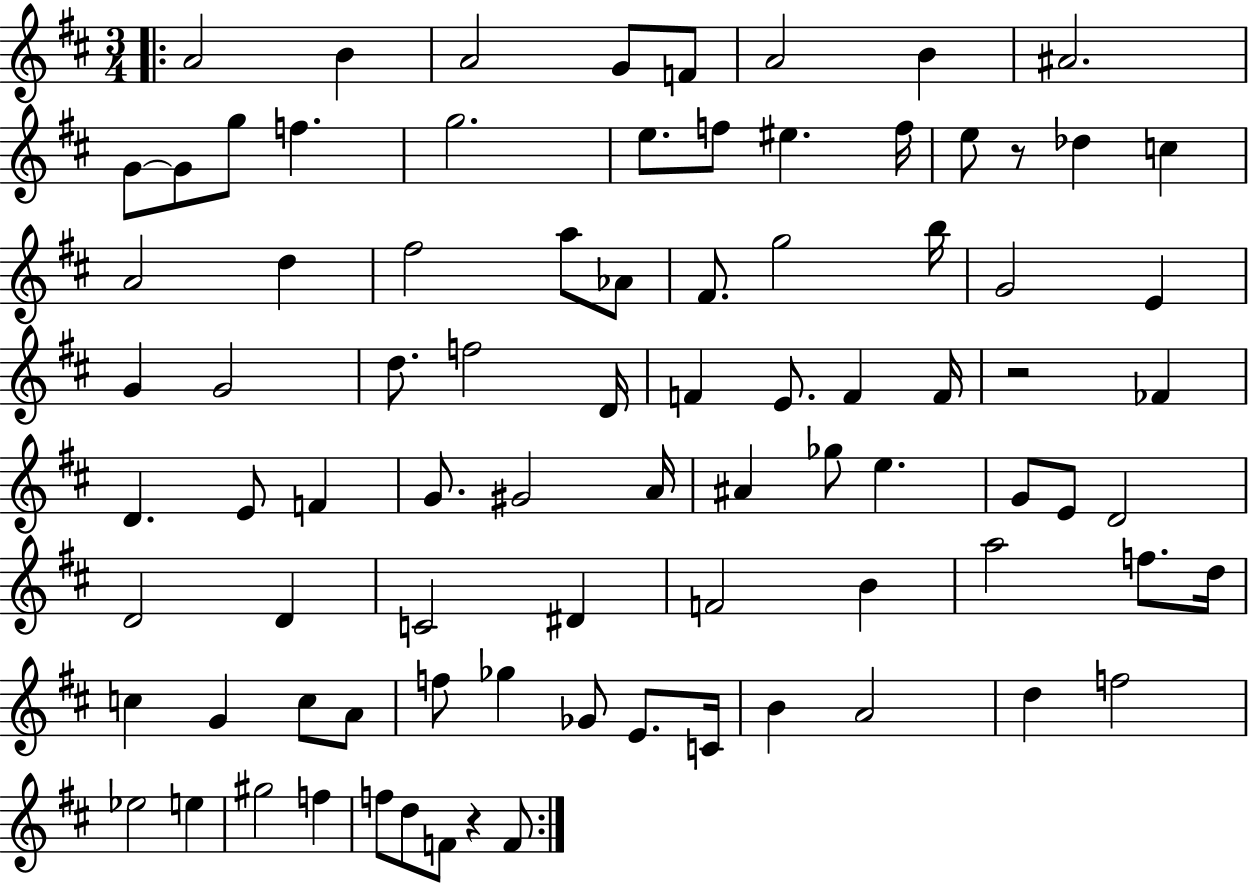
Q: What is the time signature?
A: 3/4